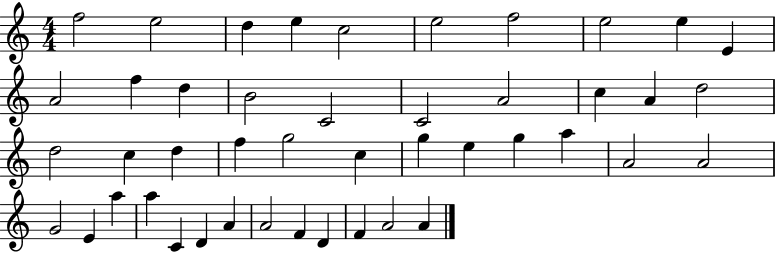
{
  \clef treble
  \numericTimeSignature
  \time 4/4
  \key c \major
  f''2 e''2 | d''4 e''4 c''2 | e''2 f''2 | e''2 e''4 e'4 | \break a'2 f''4 d''4 | b'2 c'2 | c'2 a'2 | c''4 a'4 d''2 | \break d''2 c''4 d''4 | f''4 g''2 c''4 | g''4 e''4 g''4 a''4 | a'2 a'2 | \break g'2 e'4 a''4 | a''4 c'4 d'4 a'4 | a'2 f'4 d'4 | f'4 a'2 a'4 | \break \bar "|."
}